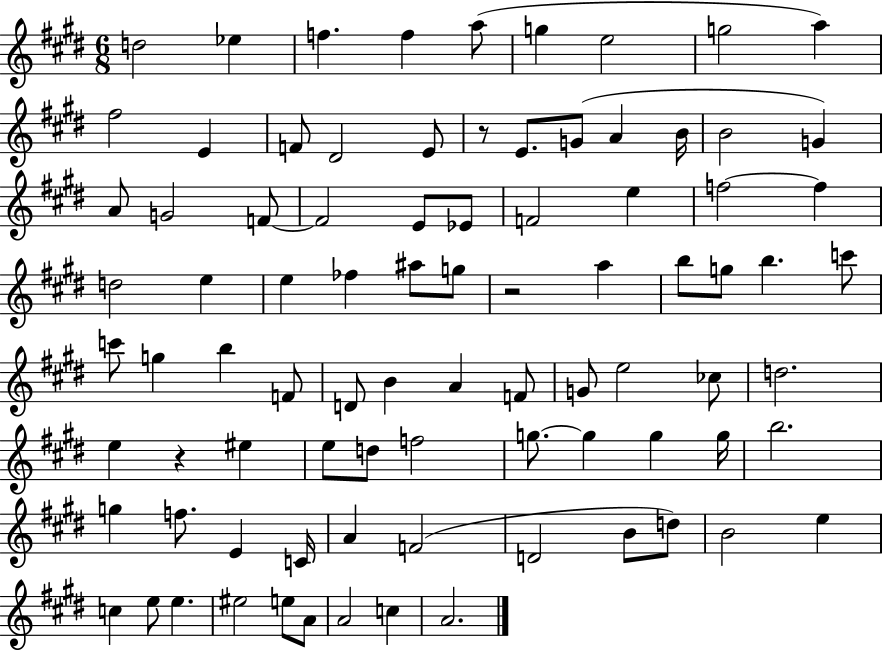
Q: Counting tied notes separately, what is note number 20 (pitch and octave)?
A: G4